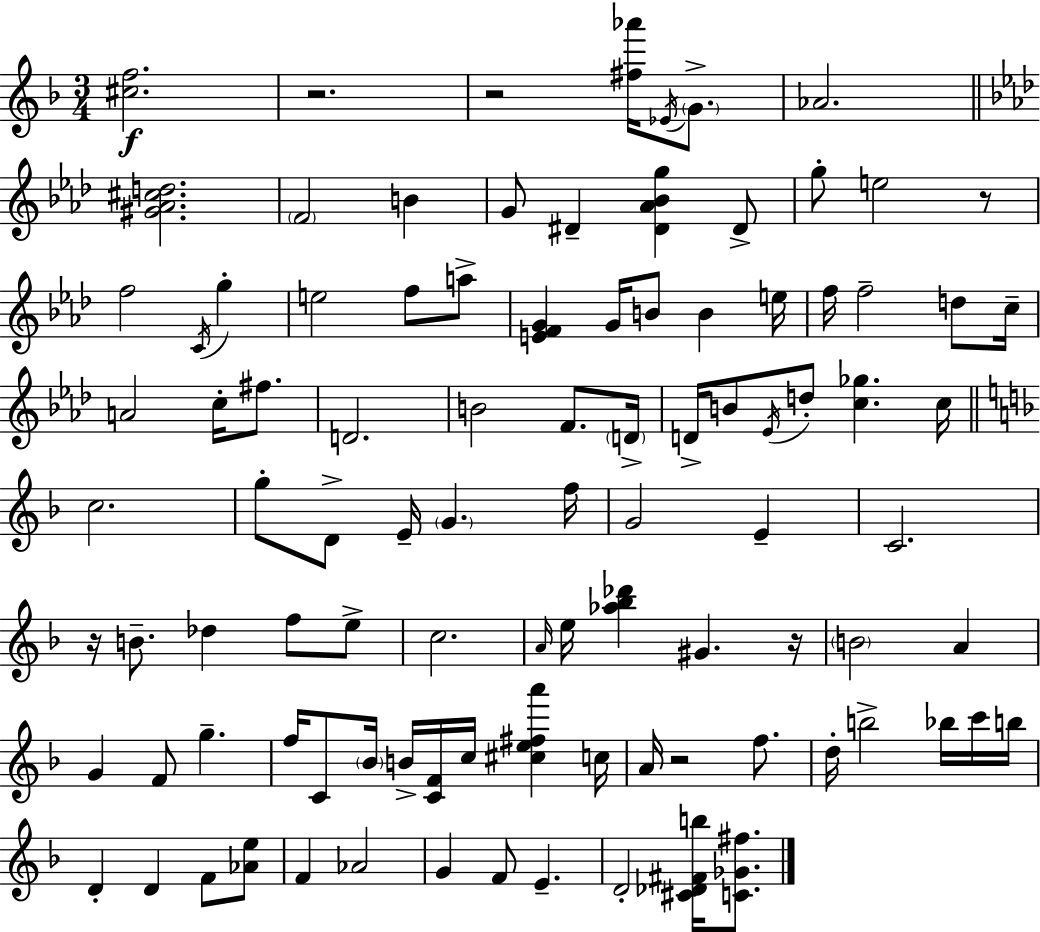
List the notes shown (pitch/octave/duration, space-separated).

[C#5,F5]/h. R/h. R/h [F#5,Ab6]/s {Eb4/s} G4/e. Ab4/h. [G#4,Ab4,C#5,D5]/h. F4/h B4/q G4/e D#4/q [D#4,Ab4,Bb4,G5]/q D#4/e G5/e E5/h R/e F5/h {C4/s} G5/q E5/h F5/e A5/e [E4,F4,G4]/q G4/s B4/e B4/q E5/s F5/s F5/h D5/e C5/s A4/h C5/s F#5/e. D4/h. B4/h F4/e. D4/s D4/s B4/e {Eb4/s} D5/e [C5,Gb5]/q. C5/s C5/h. G5/e D4/e E4/s G4/q. F5/s G4/h E4/q C4/h. R/s B4/e. Db5/q F5/e E5/e C5/h. {A4/s} E5/s [Ab5,Bb5,Db6]/q G#4/q. R/s B4/h A4/q G4/q F4/e G5/q. F5/s C4/e Bb4/s B4/s [C4,F4]/s C5/s [C#5,E5,F#5,A6]/q C5/s A4/s R/h F5/e. D5/s B5/h Bb5/s C6/s B5/s D4/q D4/q F4/e [Ab4,E5]/e F4/q Ab4/h G4/q F4/e E4/q. D4/h [C#4,Db4,F#4,B5]/s [C4,Gb4,F#5]/e.